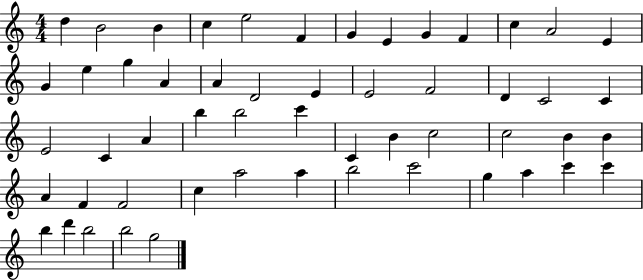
D5/q B4/h B4/q C5/q E5/h F4/q G4/q E4/q G4/q F4/q C5/q A4/h E4/q G4/q E5/q G5/q A4/q A4/q D4/h E4/q E4/h F4/h D4/q C4/h C4/q E4/h C4/q A4/q B5/q B5/h C6/q C4/q B4/q C5/h C5/h B4/q B4/q A4/q F4/q F4/h C5/q A5/h A5/q B5/h C6/h G5/q A5/q C6/q C6/q B5/q D6/q B5/h B5/h G5/h